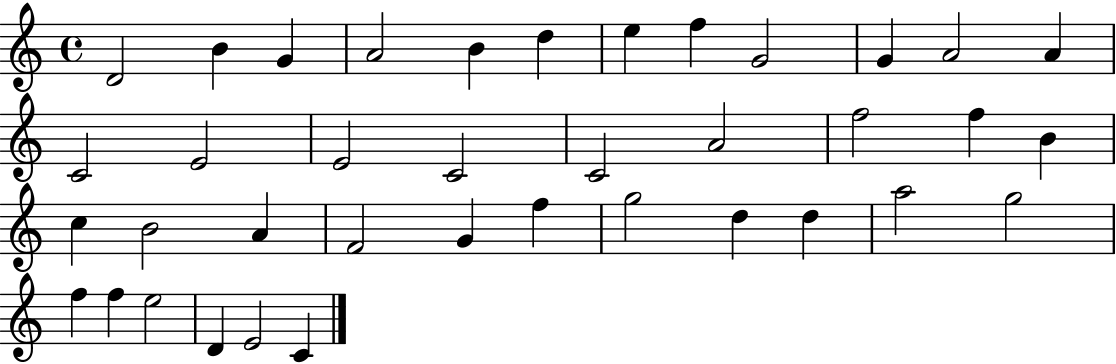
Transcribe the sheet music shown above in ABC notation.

X:1
T:
M:C
L:1/8
K:C
D4 B2 G2 | A4 B2 d2 | e2 f2 G4 | G2 A4 A2 |
C4 E4 | E4 C4 | C4 A4 | f4 f2 B2 |
c2 B4 A2 | F4 G2 f2 | g4 d2 d2 | a4 g4 |
f2 f2 e4 | D2 E4 C2 |]